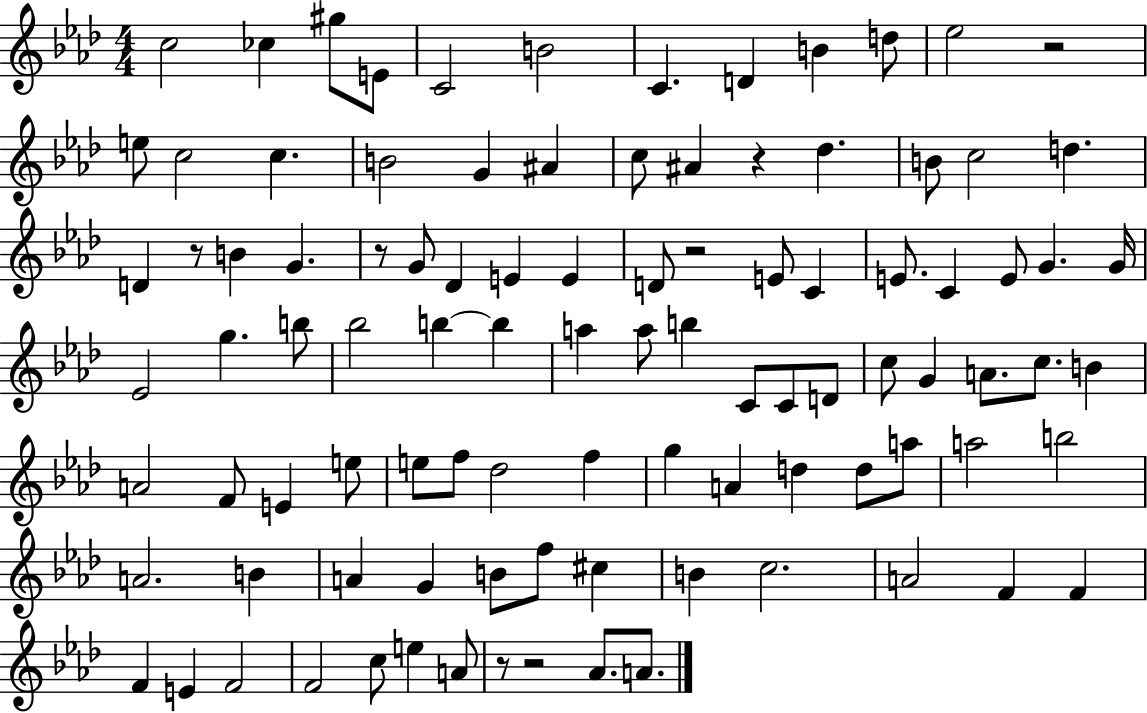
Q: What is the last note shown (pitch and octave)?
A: A4